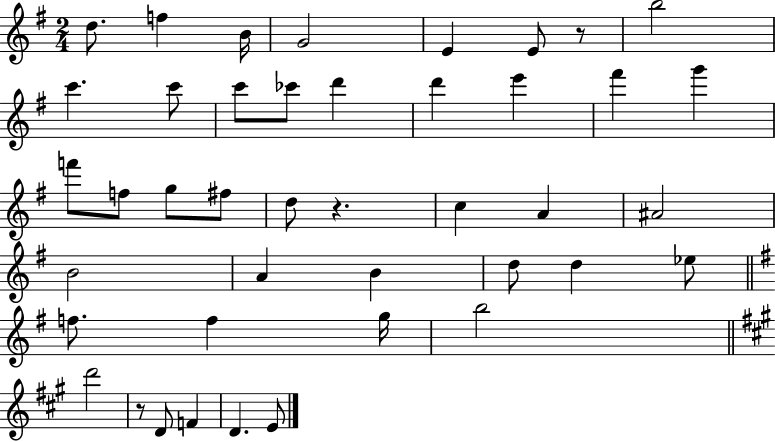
D5/e. F5/q B4/s G4/h E4/q E4/e R/e B5/h C6/q. C6/e C6/e Cb6/e D6/q D6/q E6/q F#6/q G6/q F6/e F5/e G5/e F#5/e D5/e R/q. C5/q A4/q A#4/h B4/h A4/q B4/q D5/e D5/q Eb5/e F5/e. F5/q G5/s B5/h D6/h R/e D4/e F4/q D4/q. E4/e